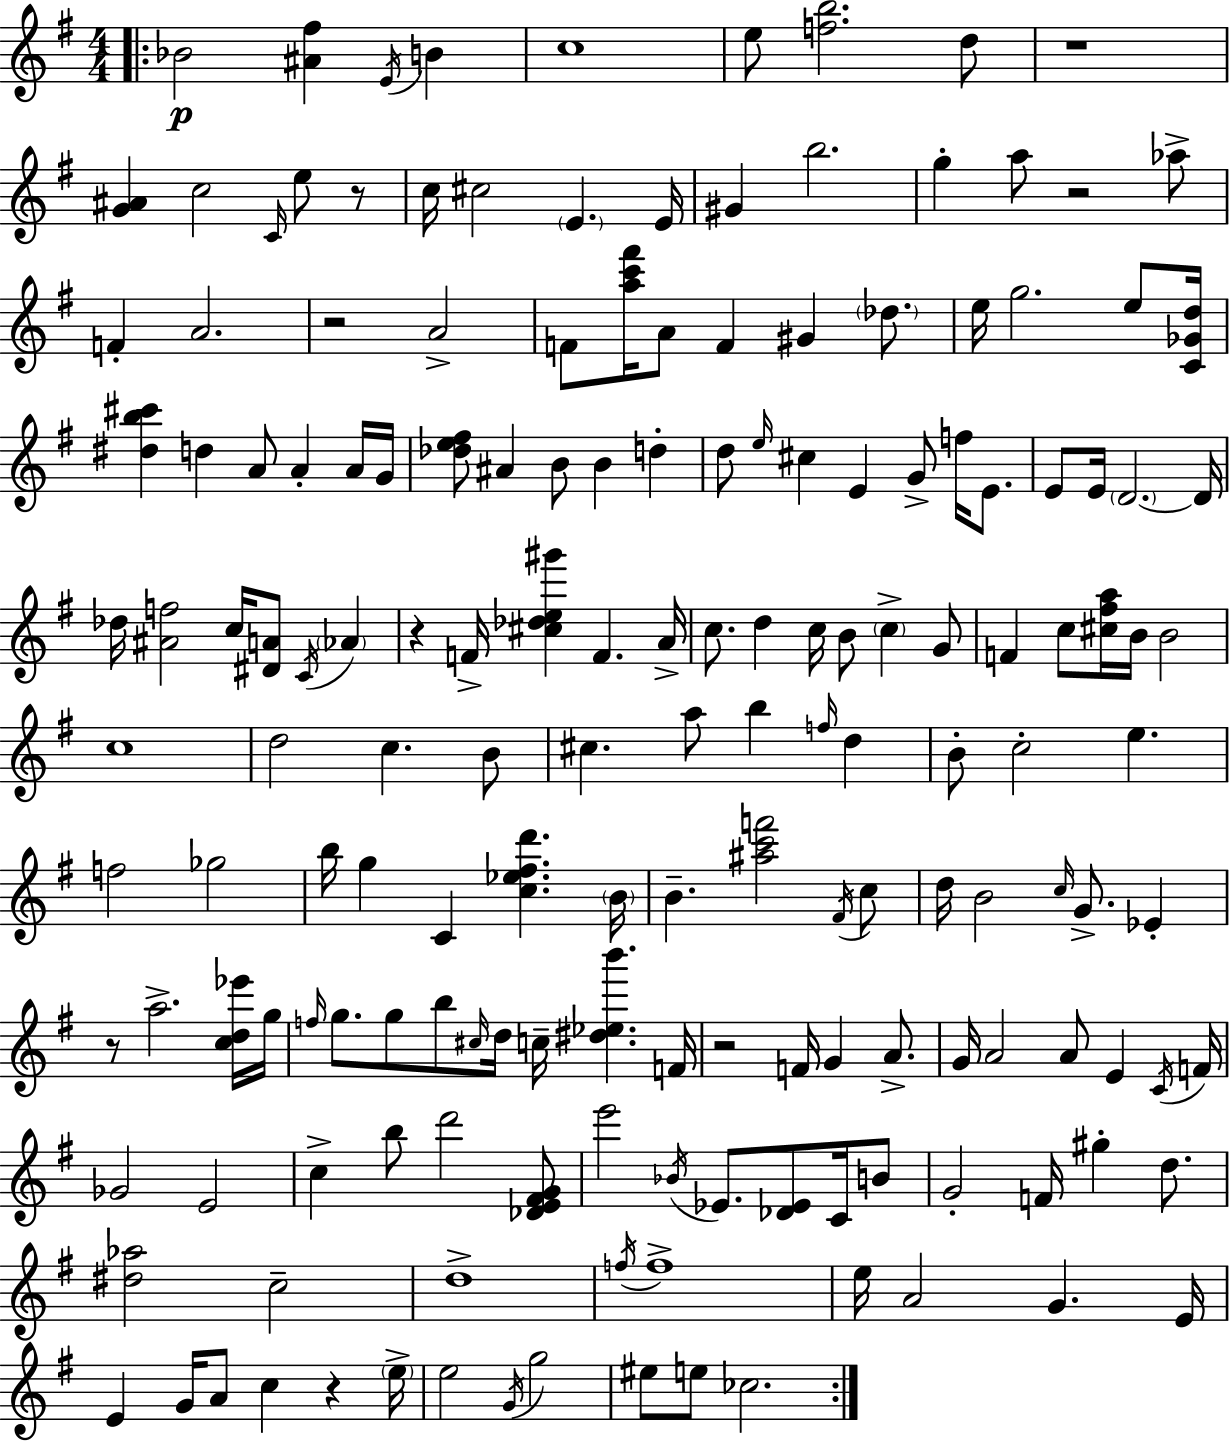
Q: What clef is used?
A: treble